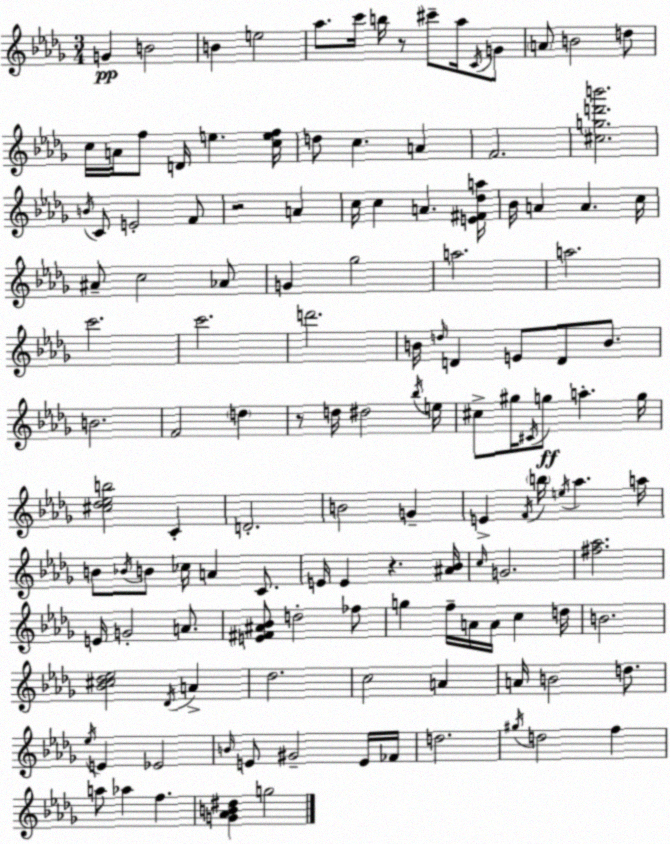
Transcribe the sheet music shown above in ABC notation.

X:1
T:
M:3/4
L:1/8
K:Bbm
!pp!=G2 =B4 | =B2 =e4 | a3/2 c'/2 =b/2 z !tenuto!^c' a/2 {/=C/2} =G | =A =B4 =d |
c/2 =A/2 f =D/2 =e3 [c=ef]/2 | =d c3 =A2 | F6 | [^c=g=d'=b']6 |
{/=B/2} C .=E4 F | z4 =A2 | c/2 c2 =A3 [=E^Fd=a]/2 | B/2 =A2 =A3 c/2 |
!tenuto!^A c4 _A | =G2 _g4 | =a6 | =a6 |
c'6 | c'6 | =d'6 | =B/2 {=d/2} =D2 =E =D =B3/2 |
=B6 | F4 =d2 | z =d/2 ^d4 {/b/2} =e/2 | !accent!^c ^g/2 {/^C/2} !ff!=g .=a3 =g/2 |
[^cde=b]4 .=C2 | .=D6 | =B4 !tenuto!=G2 | !accent!=E2 {/F/2} =b/2 {/=e/2} a3 =a/2 |
=B {/_B/2} =B _c/2 =A2 =C3/2 | =E/2 =E2 z3 [^AB]/2 | {c/2} =G6 | [^fa]6 |
=E/2 .=G4 =A3/2 | [=E^F^AB] .=d4 _f | =g2 !tenuto!f/2 =A/2 =A/2 c2 =d/2 | =B6 |
[B^cde]4 {/D/2} !accent!=A2 | d6 | c4 =A2 | =A/2 =B4 =d3/2 |
{/e/2} =E2 _E4 | {=B/2} =E !tenuto!^G4 =E/2 _F/2 | =d6 | {/^g/2} =d4 f2 |
=a _a2 f3 | [=GA=B^d]2 =g4 |]